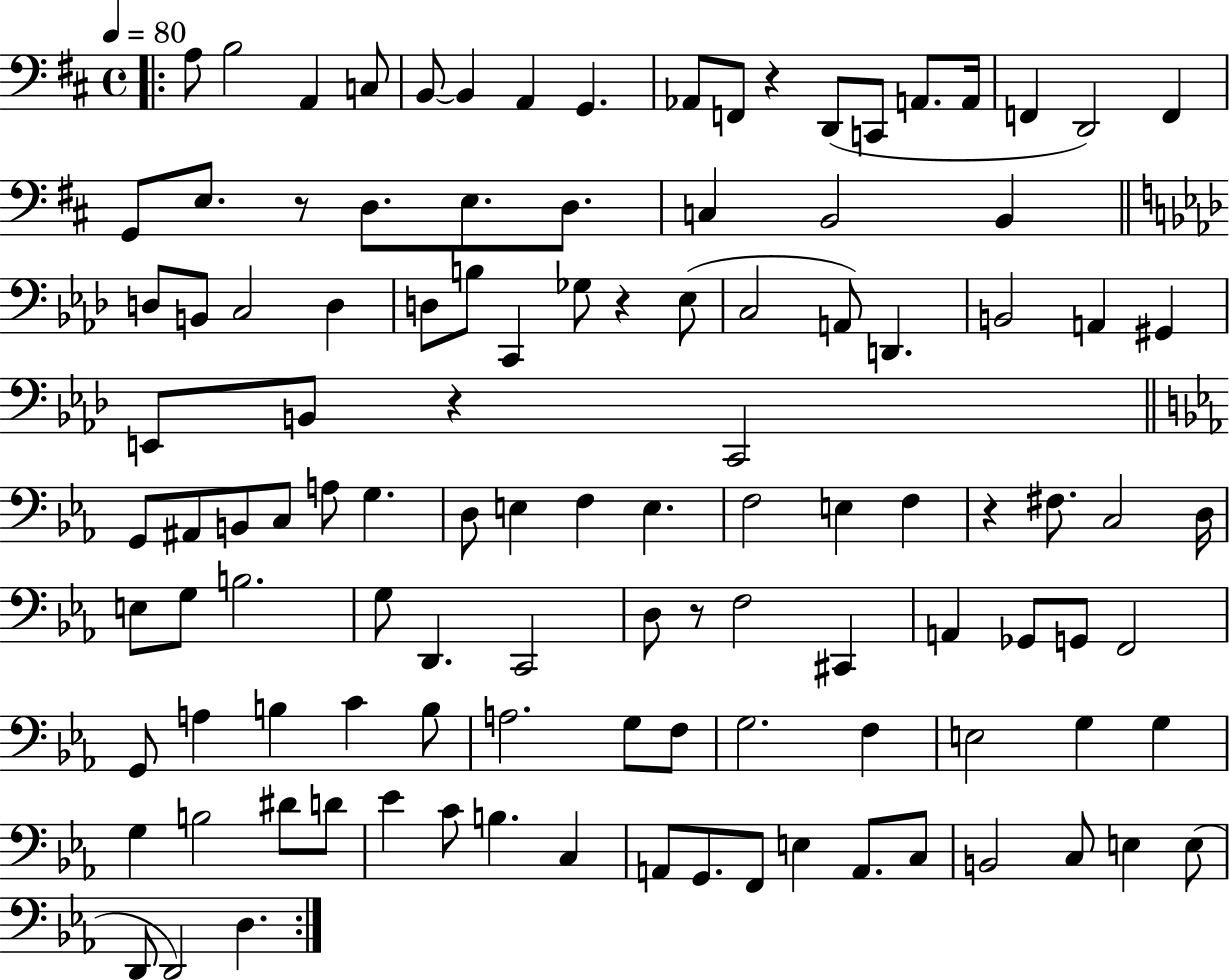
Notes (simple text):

A3/e B3/h A2/q C3/e B2/e B2/q A2/q G2/q. Ab2/e F2/e R/q D2/e C2/e A2/e. A2/s F2/q D2/h F2/q G2/e E3/e. R/e D3/e. E3/e. D3/e. C3/q B2/h B2/q D3/e B2/e C3/h D3/q D3/e B3/e C2/q Gb3/e R/q Eb3/e C3/h A2/e D2/q. B2/h A2/q G#2/q E2/e B2/e R/q C2/h G2/e A#2/e B2/e C3/e A3/e G3/q. D3/e E3/q F3/q E3/q. F3/h E3/q F3/q R/q F#3/e. C3/h D3/s E3/e G3/e B3/h. G3/e D2/q. C2/h D3/e R/e F3/h C#2/q A2/q Gb2/e G2/e F2/h G2/e A3/q B3/q C4/q B3/e A3/h. G3/e F3/e G3/h. F3/q E3/h G3/q G3/q G3/q B3/h D#4/e D4/e Eb4/q C4/e B3/q. C3/q A2/e G2/e. F2/e E3/q A2/e. C3/e B2/h C3/e E3/q E3/e D2/e D2/h D3/q.